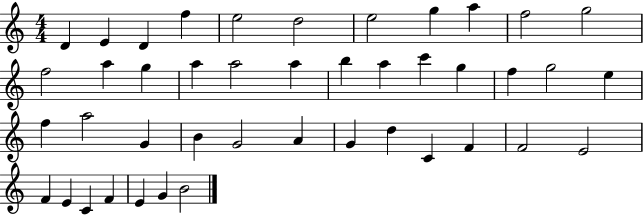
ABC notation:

X:1
T:
M:4/4
L:1/8
K:C
D2 E2 D2 f2 | e4 d4 | e4 g2 a2 | f4 g4 |
f4 a2 g2 | a2 a4 a2 | b2 a2 c'2 g2 | f2 g4 e2 |
f2 a4 G2 | B2 G4 A2 | G2 d2 C2 F2 | F4 E4 |
F2 E2 C2 F2 | E2 G2 B4 |]